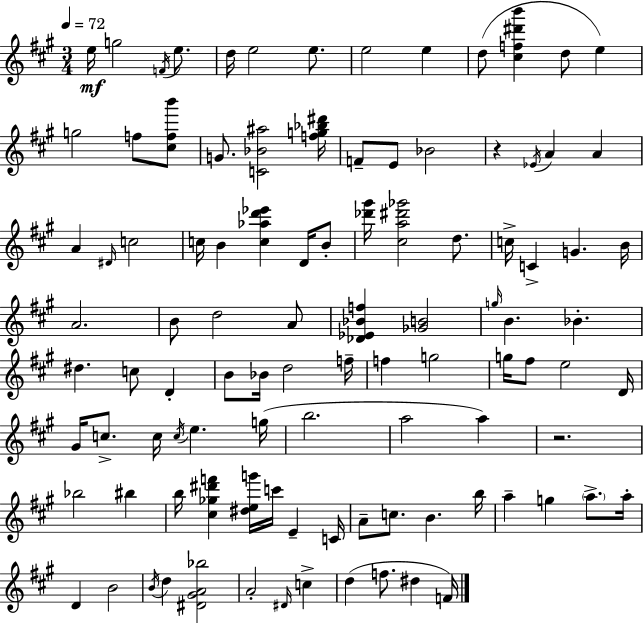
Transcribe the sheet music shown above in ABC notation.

X:1
T:
M:3/4
L:1/8
Q:1/4=72
K:A
!mf!e/2 =g4 {/=F/2} e3/2 | d/2 e4 e3/2 | e4 e2 | (d [c=f^d'b']2 =d e2) |
=g4 =f [c=fb'] | =G3/2 [=C_B^a]4 [=f=g_b^d']/2 | !tenuto!=F E _B4 | z2 {/_E/2} A2 A2 |
A2 {^D/2} =c4 | =c/2 B2 [=c_ad'_e']2 D/2 .B | [_d'g']/2 [ca^d'_g']4 =d3/2 | !accent!=c/2 !accent!=C2 =G3 B/2 |
A6 | B d4 A | [_D_E_B=f]2 [_G=B]4 | {=g/2} B3 ._B3 |
^d3 =c .=D2 | B _B/2 d4 !tenuto!=f/2 | =f2 =g4 | =g/2 f e4 D/2 |
G/2 !accent!=c3/2 =c/2 {/=c/2} e3 (=g/2 | b6 | a4 a2) | z6 |
_b4 ^b2 | b/2 [c_g^d'=f']2 [^de=g']/2 =c'/2 !tenuto!E2 =C/2 | !tenuto!A =c3/2 B3 b/2 | !tenuto!a2 =g2 !accent!a3/2 .a/2 |
D2 B4 | {/B/2} d2 [^DGA_b]4 | .A4 {^D/2} !accent!=c2 | (d2 =f3/2 ^d2 =F/2) |]